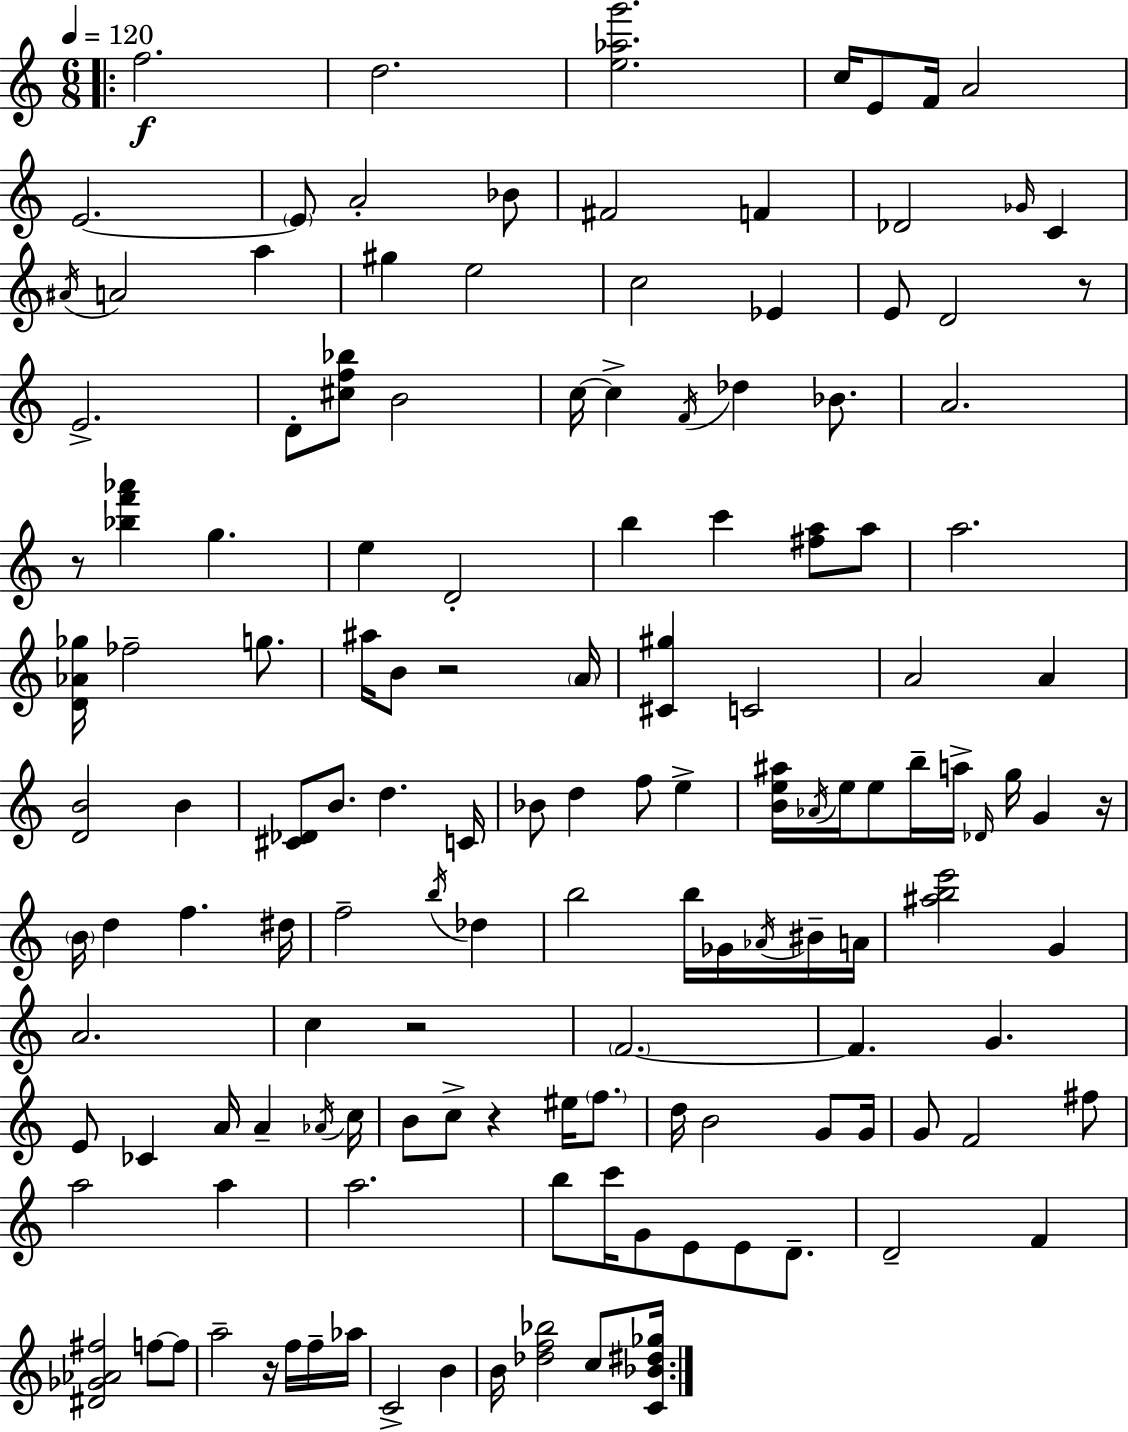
X:1
T:
M:6/8
L:1/8
Q:1/4=120
K:C
|: !f!f6 | d6 | [e_ag']6 | c/2 E F/2 A4 |
E6- | E .A4 _B | ^F4 =F2 | _D4 {_G/2} C2 |
{/^A/2} =A4 =a2 | ^g2 e4 | c4 _E2 | E D4 z |
!accent!E6 | .D [^cf_b] =B4 | c/2- !accent!c2 {/F/2} _d2 _B3/2 | A6 |
z [_bf'_a']2 g3 | e2 .D4 | b2 c'2 [^fa] a | a6 |
[D_A_g]/2 !tenuto!_f4 =g3/2 | ^a/2 B z4 =A/2 | [^C^g]2 =C4 | A4 A2 |
[DB]4 B2 | [^C_D] B3/2 =d3 =C/2 | _B d2 f !accent!e2 | [Be^a]/2 {/_A/2} e/2 e !tenuto!b/2 !accent!=a/2 {_D/2} g/2 G2 z/2 |
B/2 d2 f3 ^d/2 | !tenuto!f4 {/b/2} _d2 | b4 b/2 _G/2 {/_A/2} !tenuto!^B/2 =A/2 | [^abe']4 G2 |
A6 | c2 z4 | F6- | F3 G3 |
E _C2 A/2 !tenuto!A2 {/_A/2} =c/2 | B !accent!c z2 ^e/2 f3/2 | d/2 B4 G G/2 | G F4 ^f |
a4 a2 | a6 | b c'/2 G E E !tenuto!D3/2 | !tenuto!D4 F2 |
[^D_G_A^f]4 =f- =f | !tenuto!a4 z/2 f/2 !tenuto!f/2 _a/2 | !accent!C4 B2 | B/2 [_df_b]4 c [C_B^d_g]/2 :|